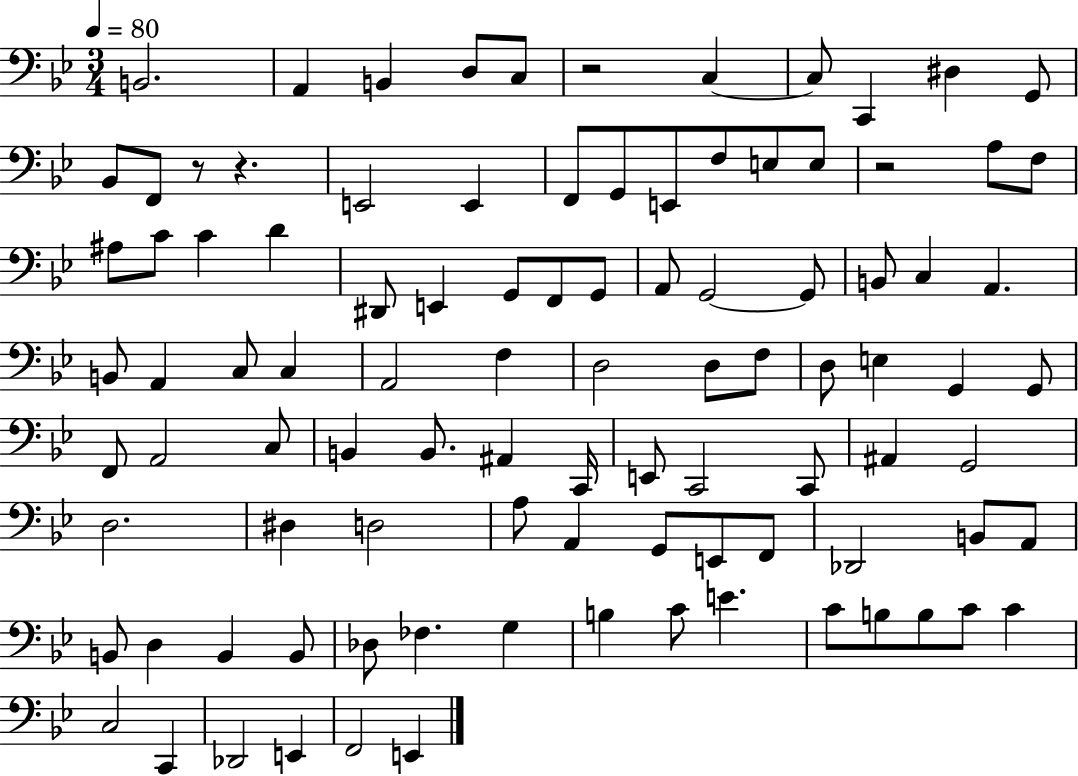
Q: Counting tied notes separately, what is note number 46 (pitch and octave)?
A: F3